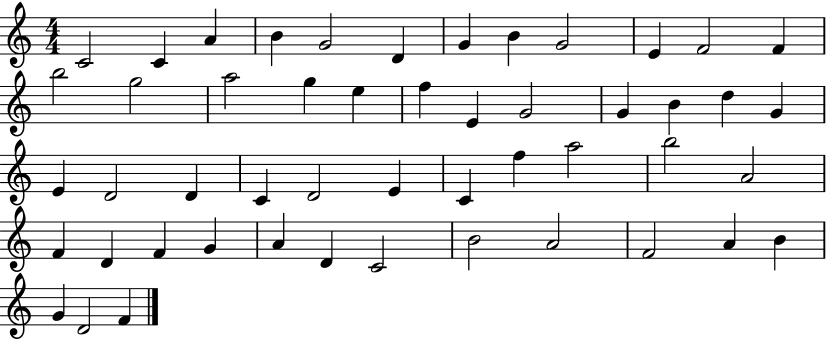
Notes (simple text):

C4/h C4/q A4/q B4/q G4/h D4/q G4/q B4/q G4/h E4/q F4/h F4/q B5/h G5/h A5/h G5/q E5/q F5/q E4/q G4/h G4/q B4/q D5/q G4/q E4/q D4/h D4/q C4/q D4/h E4/q C4/q F5/q A5/h B5/h A4/h F4/q D4/q F4/q G4/q A4/q D4/q C4/h B4/h A4/h F4/h A4/q B4/q G4/q D4/h F4/q